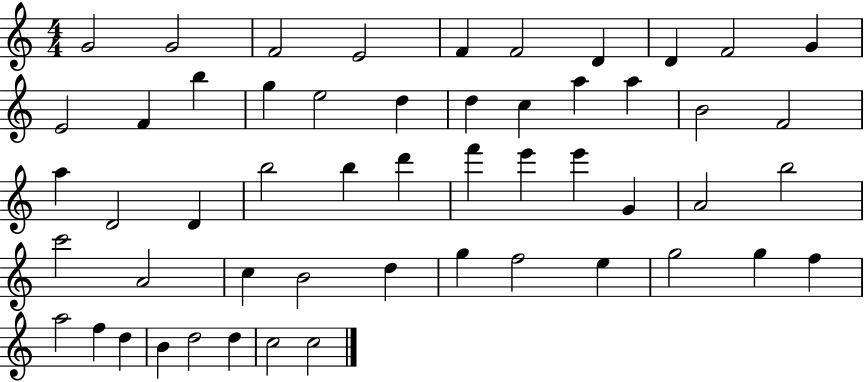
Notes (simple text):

G4/h G4/h F4/h E4/h F4/q F4/h D4/q D4/q F4/h G4/q E4/h F4/q B5/q G5/q E5/h D5/q D5/q C5/q A5/q A5/q B4/h F4/h A5/q D4/h D4/q B5/h B5/q D6/q F6/q E6/q E6/q G4/q A4/h B5/h C6/h A4/h C5/q B4/h D5/q G5/q F5/h E5/q G5/h G5/q F5/q A5/h F5/q D5/q B4/q D5/h D5/q C5/h C5/h